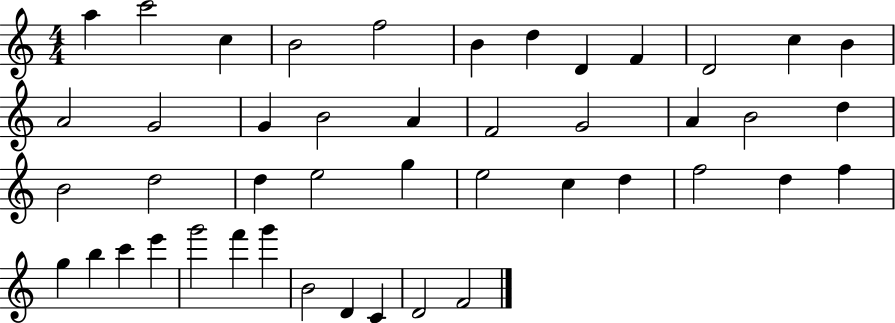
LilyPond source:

{
  \clef treble
  \numericTimeSignature
  \time 4/4
  \key c \major
  a''4 c'''2 c''4 | b'2 f''2 | b'4 d''4 d'4 f'4 | d'2 c''4 b'4 | \break a'2 g'2 | g'4 b'2 a'4 | f'2 g'2 | a'4 b'2 d''4 | \break b'2 d''2 | d''4 e''2 g''4 | e''2 c''4 d''4 | f''2 d''4 f''4 | \break g''4 b''4 c'''4 e'''4 | g'''2 f'''4 g'''4 | b'2 d'4 c'4 | d'2 f'2 | \break \bar "|."
}